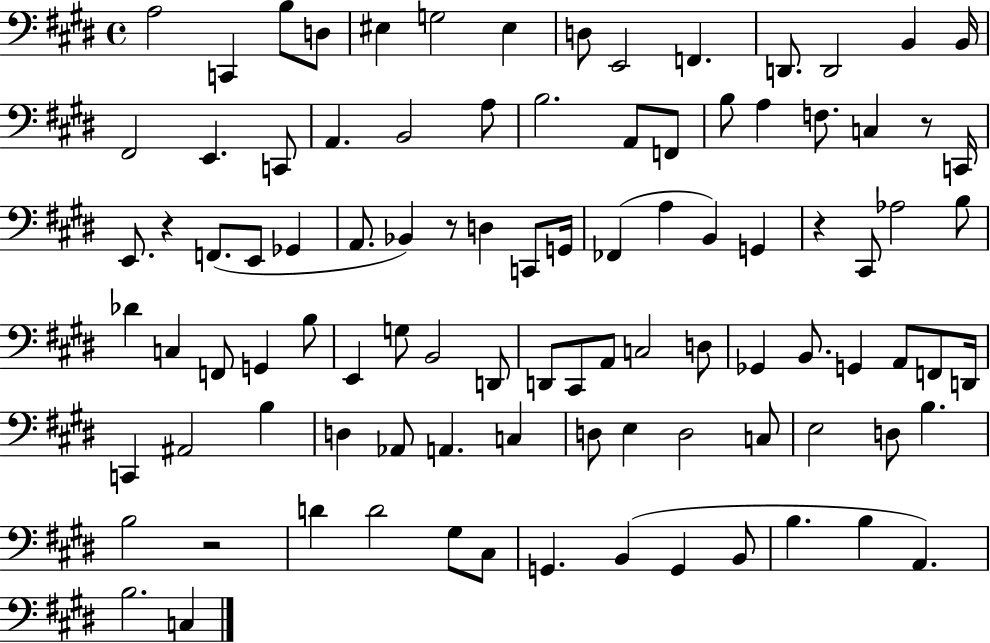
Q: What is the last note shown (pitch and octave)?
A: C3